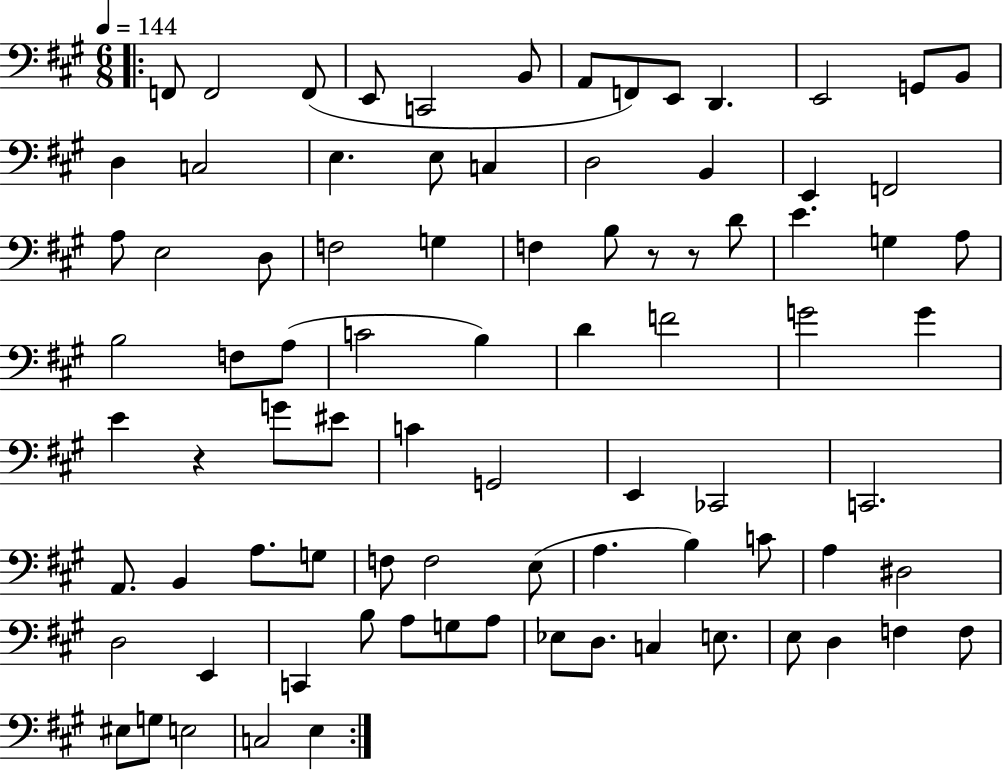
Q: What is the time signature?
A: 6/8